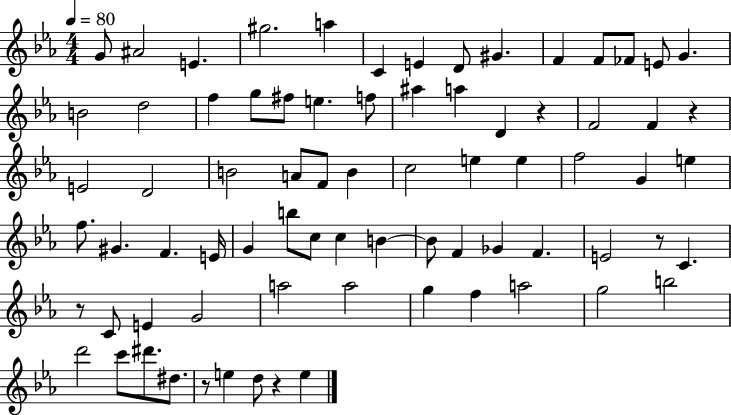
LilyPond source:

{
  \clef treble
  \numericTimeSignature
  \time 4/4
  \key ees \major
  \tempo 4 = 80
  g'8 ais'2 e'4. | gis''2. a''4 | c'4 e'4 d'8 gis'4. | f'4 f'8 fes'8 e'8 g'4. | \break b'2 d''2 | f''4 g''8 fis''8 e''4. f''8 | ais''4 a''4 d'4 r4 | f'2 f'4 r4 | \break e'2 d'2 | b'2 a'8 f'8 b'4 | c''2 e''4 e''4 | f''2 g'4 e''4 | \break f''8. gis'4. f'4. e'16 | g'4 b''8 c''8 c''4 b'4~ | b'8 f'4 ges'4 f'4. | e'2 r8 c'4. | \break r8 c'8 e'4 g'2 | a''2 a''2 | g''4 f''4 a''2 | g''2 b''2 | \break d'''2 c'''8 dis'''8. dis''8. | r8 e''4 d''8 r4 e''4 | \bar "|."
}